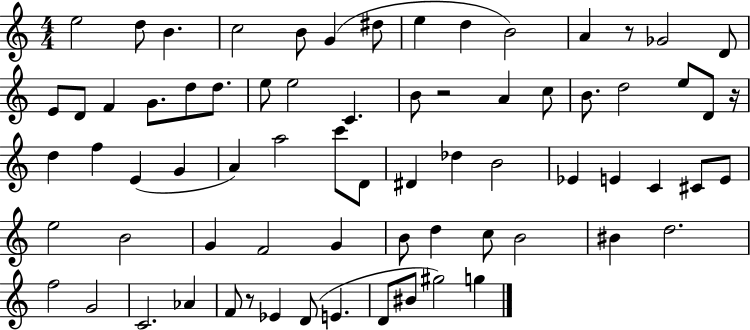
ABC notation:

X:1
T:
M:4/4
L:1/8
K:C
e4 d B3 | c4 B (G2 ^d | e2 d2 B4) | A2 z _G4 D |
E D F2 G3/2 d d3/2 | e e4 C3 | B z4 A2 c | B3/2 d4 e D z/2 |
d2 f2 (E2 G2 | A2) a4 c' D | ^D2 _d2 B4 | _E2 =E2 C2 ^C =E |
e4 B4 | G2 F4 G2 | B d2 c B4 | ^B2 d6 |
f4 G4 | C6 _A2 | F z _E2 (D =E3 | D ^B ^g4) =g2 |]